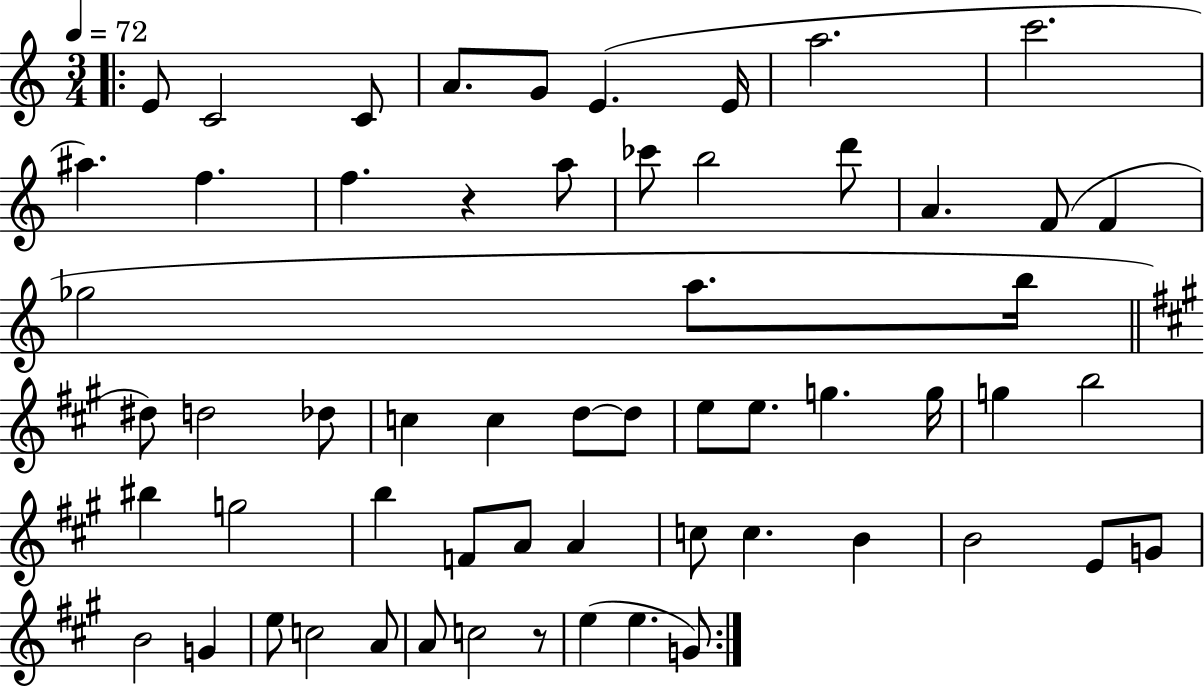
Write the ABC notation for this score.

X:1
T:
M:3/4
L:1/8
Q:1/4=72
K:C
|: E C4 C | A3/2 G (E3 E/2 | a6 | c'6 |
^a3) f3 | f3 z2 a | _c' b4 d' | A3 (F F2 |
_g4 a3/2 b/2 ||
K:A
^d) =d4 _d | =c2 =c2 d- d | e e3/2 =g3 =g/2 | =g2 b4 |
^b2 =g4 | b2 =F A A2 | =c =c3 B2 | B4 E =G |
B4 =G2 | e =c4 A | A =c4 z | (e2 e3 =G) :|